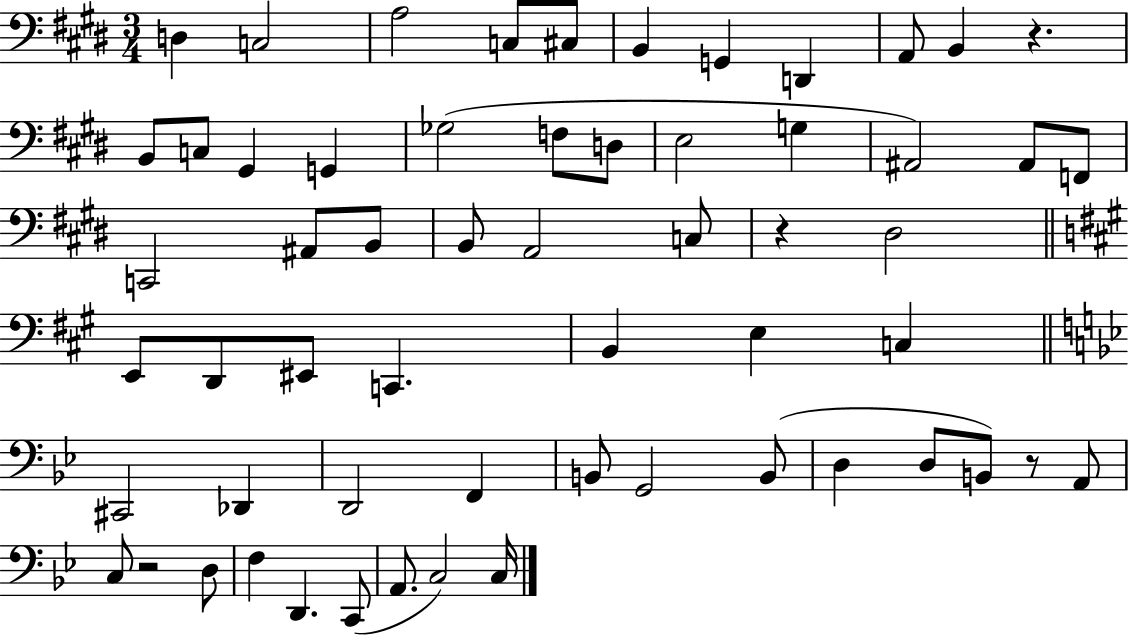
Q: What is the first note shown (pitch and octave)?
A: D3